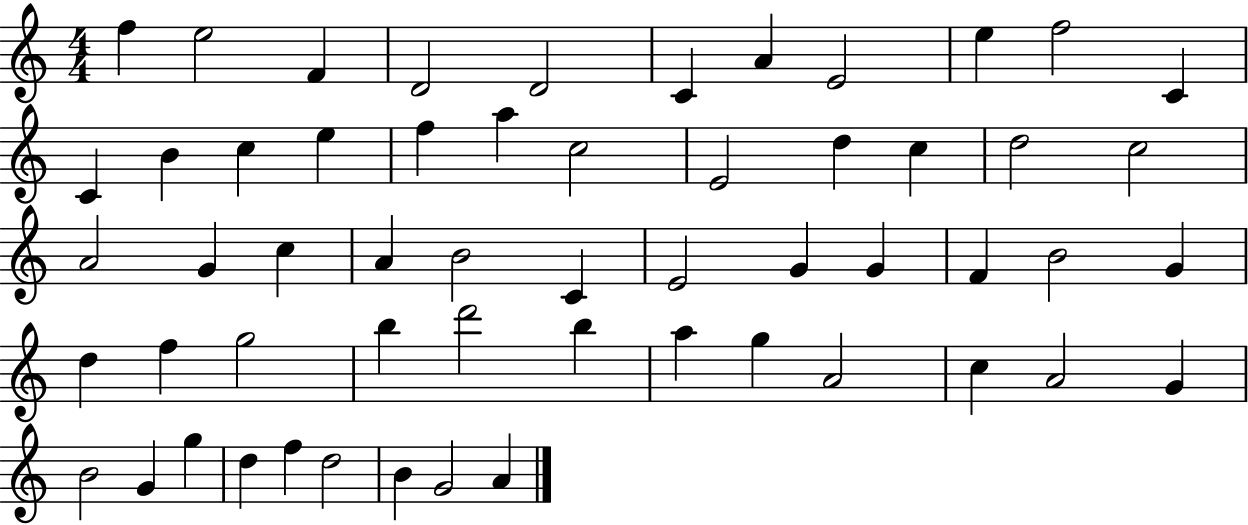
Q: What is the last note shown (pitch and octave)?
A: A4